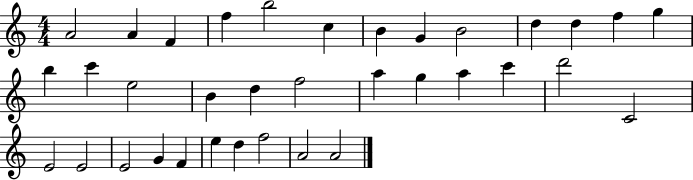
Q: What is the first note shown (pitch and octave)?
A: A4